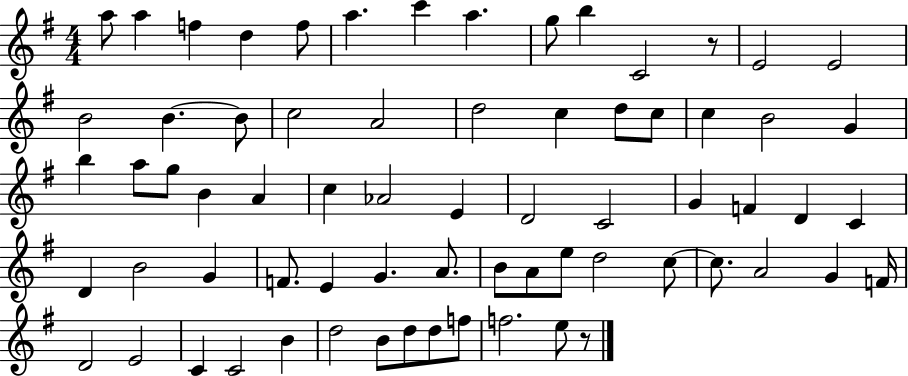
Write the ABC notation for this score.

X:1
T:
M:4/4
L:1/8
K:G
a a2 =f2 d2 =f | a3 c'2 a3 | g b2 C4 z | E4 E4 |
B4 B3- B | c4 A4 | d4 c2 d c | c2 B4 G2 |
b2 a g B2 A2 | c2 _A4 E2 | D4 C4 | G2 =F2 D2 C2 |
D2 B4 G2 | =F3/2 E2 G3 A3/2 | B A e d4 c- | c3/2 A4 G2 =F/2 |
D4 E4 | C2 C4 B2 | d4 B d d =f | =f6 e z |]